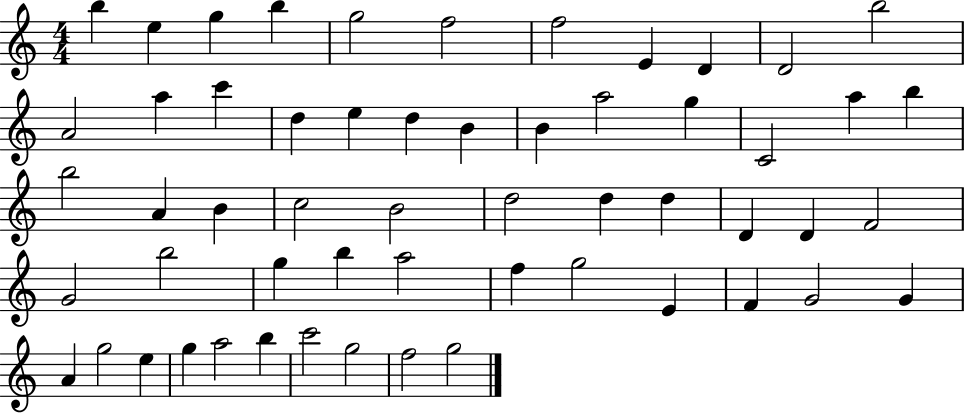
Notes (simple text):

B5/q E5/q G5/q B5/q G5/h F5/h F5/h E4/q D4/q D4/h B5/h A4/h A5/q C6/q D5/q E5/q D5/q B4/q B4/q A5/h G5/q C4/h A5/q B5/q B5/h A4/q B4/q C5/h B4/h D5/h D5/q D5/q D4/q D4/q F4/h G4/h B5/h G5/q B5/q A5/h F5/q G5/h E4/q F4/q G4/h G4/q A4/q G5/h E5/q G5/q A5/h B5/q C6/h G5/h F5/h G5/h